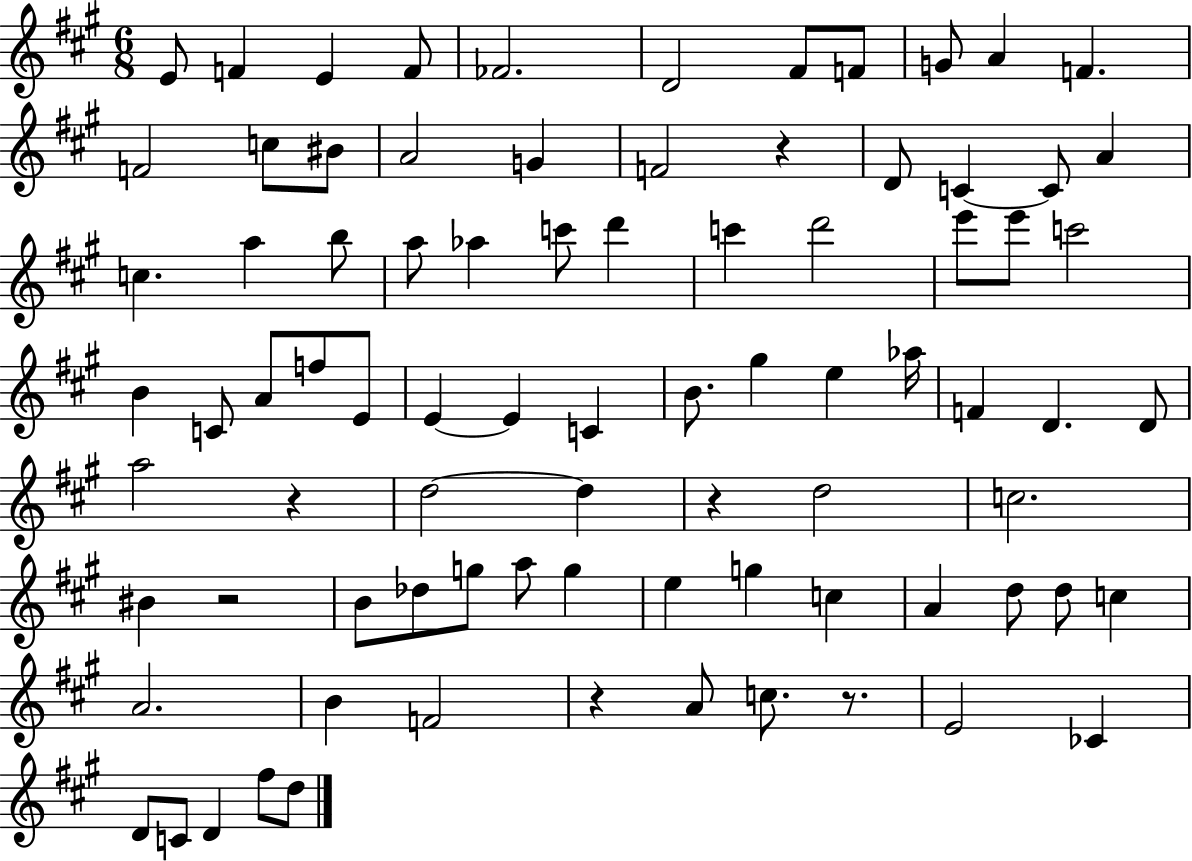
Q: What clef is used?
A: treble